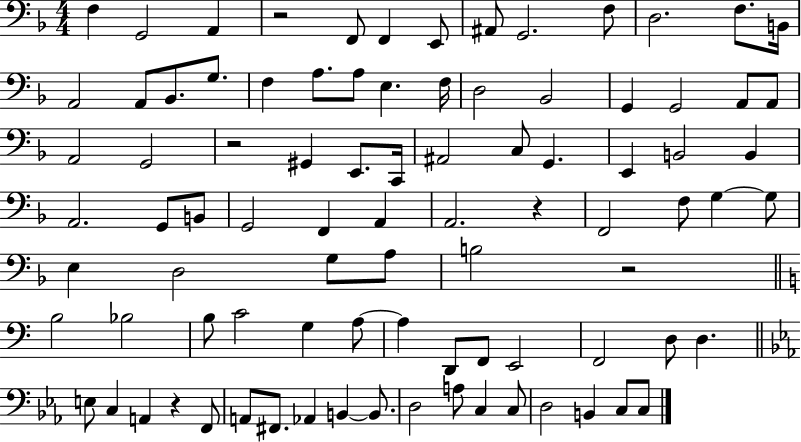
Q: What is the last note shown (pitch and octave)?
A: C3